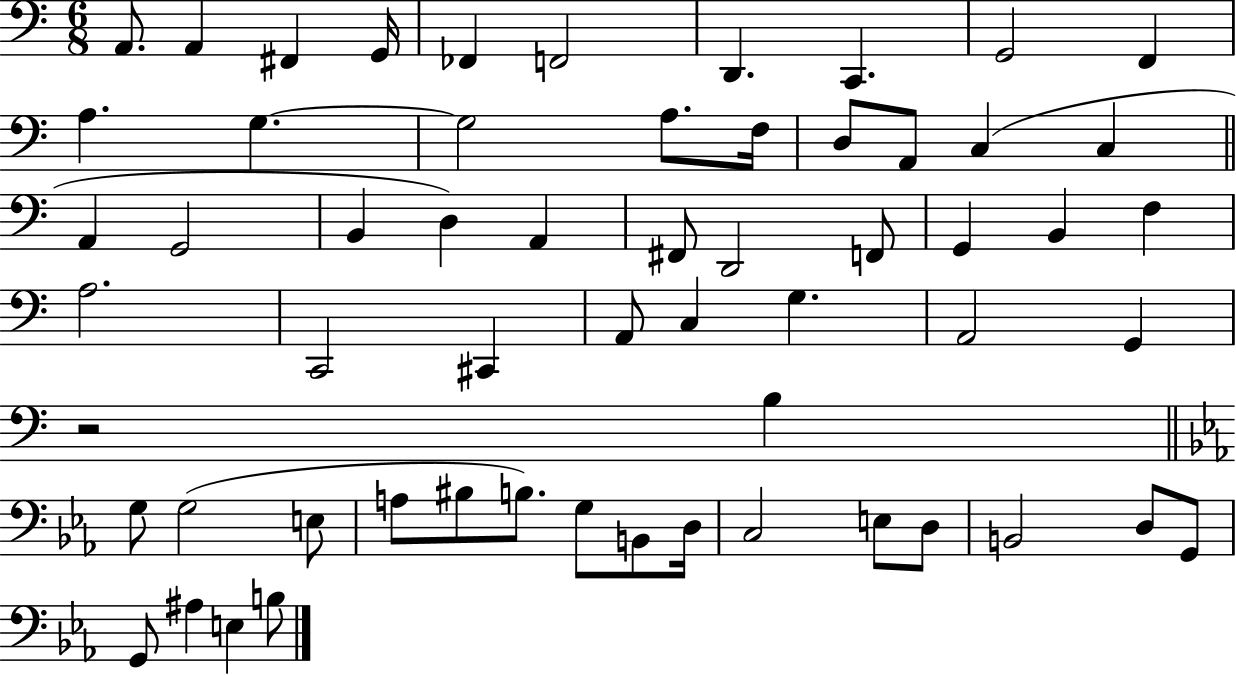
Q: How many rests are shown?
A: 1